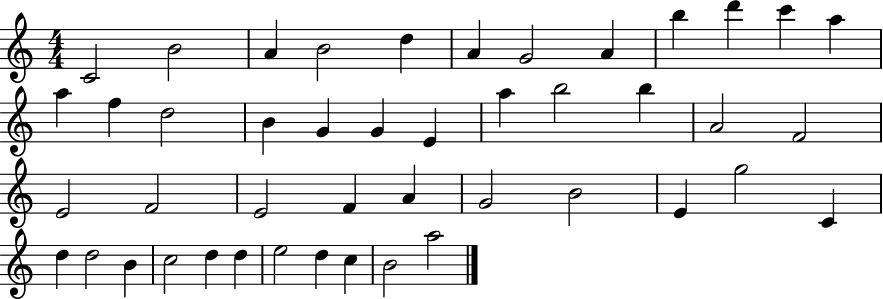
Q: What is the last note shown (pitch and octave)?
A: A5